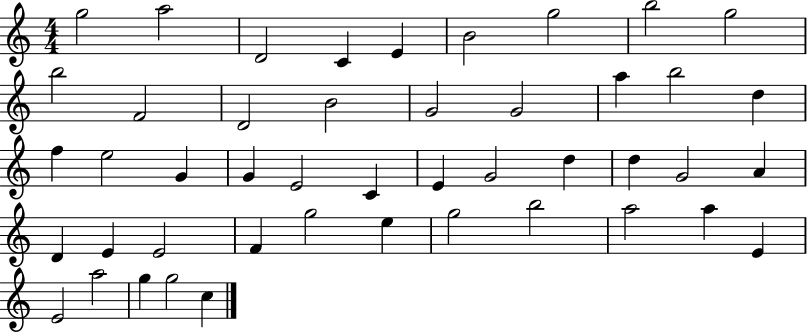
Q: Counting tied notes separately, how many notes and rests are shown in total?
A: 46